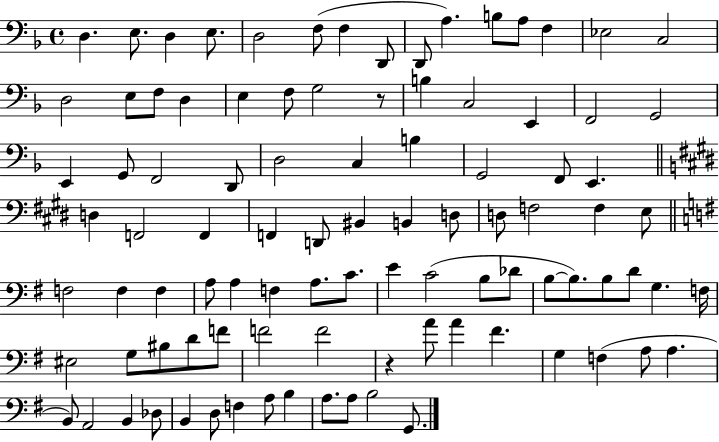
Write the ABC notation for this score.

X:1
T:
M:C
L:1/8
K:F clef=bass
D,3 E,3/2 D,2 E,3/2 | D,4 (F, F,2 D,, | D,, A,3) =B, A, F,2 | _E,4 C,4 |
D,4 E, F, D,2 | E,2 F, G,4 z | =B,2 C,4 E,,2 | F,,4 G,,4 |
E,,2 G,, F,,4 D,, | D,4 C,2 =B,2 | G,,4 F,, E,,3 ||
K:E clef=bass
=D,2 =F,,4 =F,,2 | =F,,2 =D,, ^B,,2 =B,,2 =D, | =D, =F,4 =F,2 E, ||
K:Em clef=bass
=F,4 =F,2 =F,2 | A, A,2 =F,2 A,3/2 C3/2 | E2 (C4 B, _D | B,- B,3/2) B, D G,3 =F,/2 |
^E,4 G, ^B, D =F | =F4 =F4 | z2 A A2 F3 | G,2 (=F,2 A, A,3 |
B,,) A,,4 B,,2 _D, | B,,2 D, =F,2 A, B,2 | A,3/2 A, B,4 G,,3/2 |]